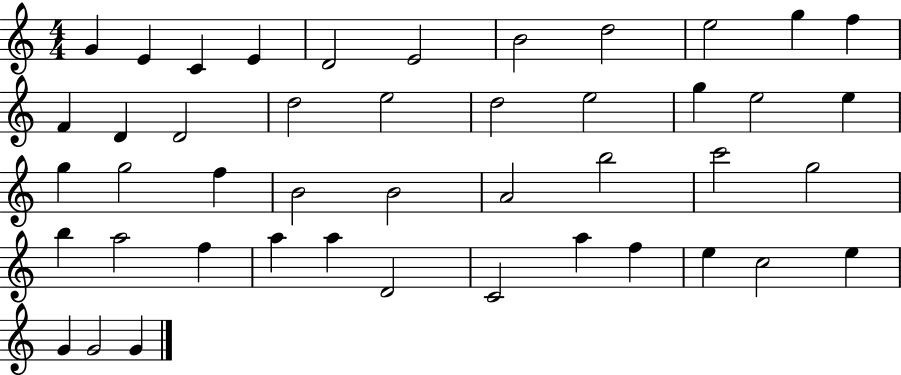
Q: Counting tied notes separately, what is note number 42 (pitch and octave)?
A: E5